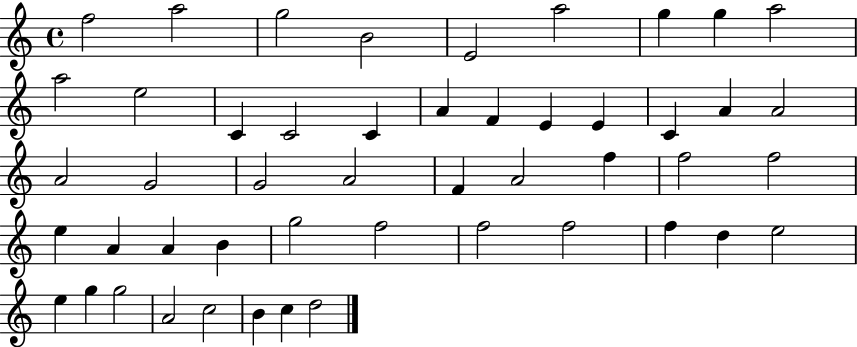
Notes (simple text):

F5/h A5/h G5/h B4/h E4/h A5/h G5/q G5/q A5/h A5/h E5/h C4/q C4/h C4/q A4/q F4/q E4/q E4/q C4/q A4/q A4/h A4/h G4/h G4/h A4/h F4/q A4/h F5/q F5/h F5/h E5/q A4/q A4/q B4/q G5/h F5/h F5/h F5/h F5/q D5/q E5/h E5/q G5/q G5/h A4/h C5/h B4/q C5/q D5/h